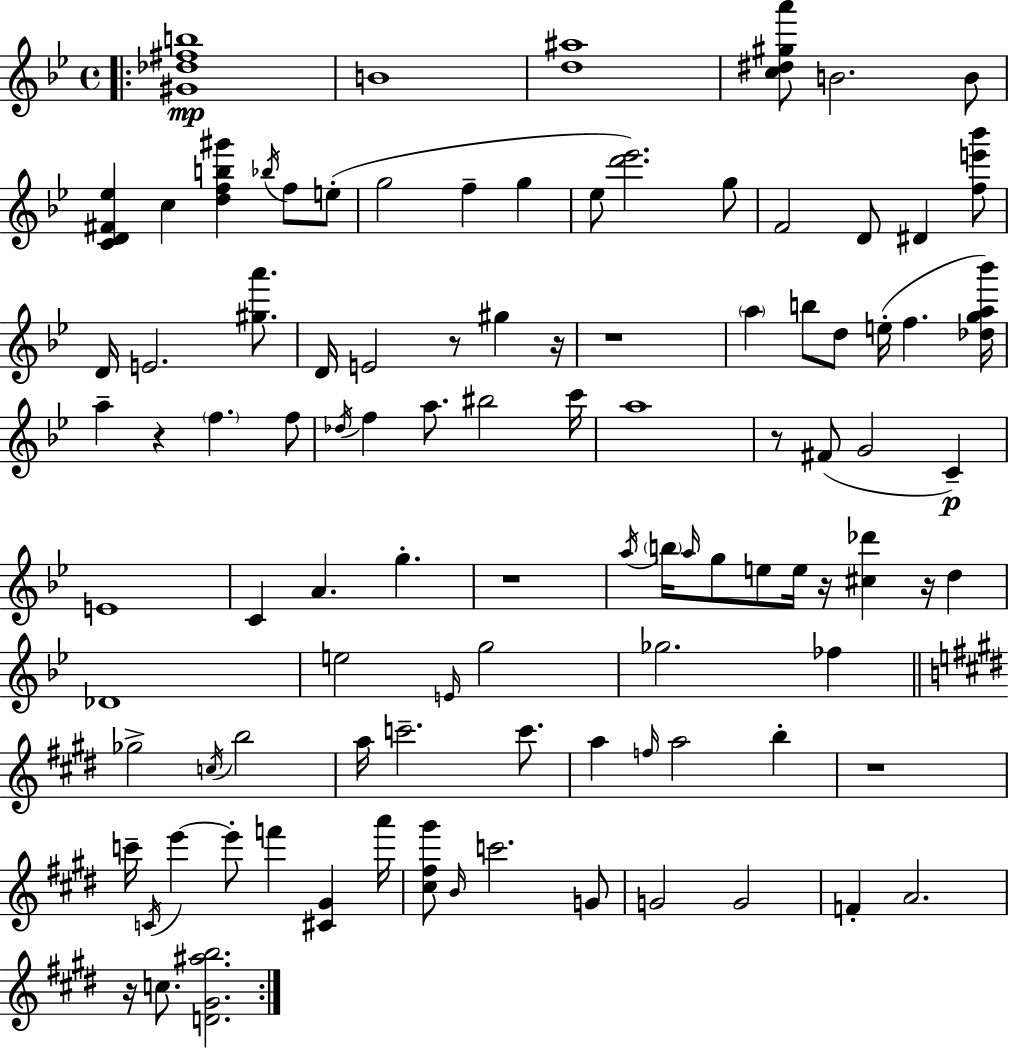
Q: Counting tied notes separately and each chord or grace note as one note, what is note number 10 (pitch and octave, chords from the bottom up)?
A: Bb5